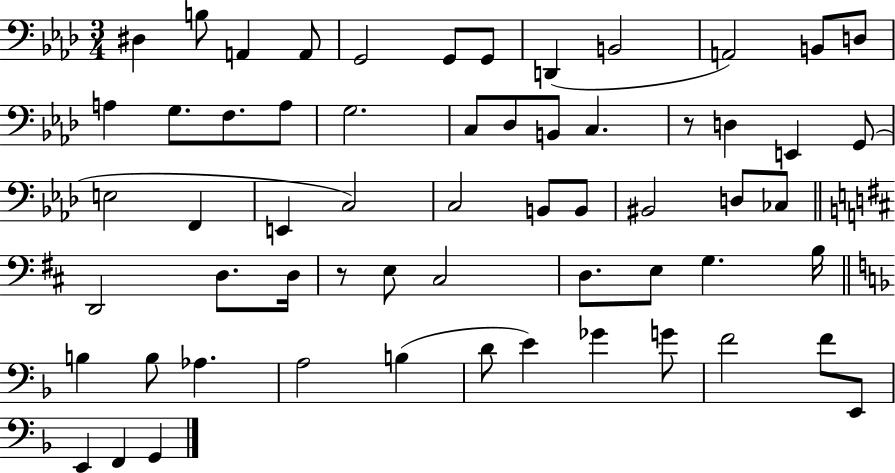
X:1
T:
M:3/4
L:1/8
K:Ab clef=bass
^D,2 =B, =A,,2 =A,, | G,,4 G,, G,, | (=D,,2 =B,,4 | =A,,4) =B,, =D, |
=A,2 G,3/2 F,3/2 =A, | G,6 | C, D, =B,, C,3 | z =D,2 =E,,2 (G,, |
=E,4 F,,2 | =E,,2 C,4) | C,4 =B,, =B,, | ^B,,4 =D, _C, ||
K:Bm clef=bass
D,,4 D,3/2 D,/2 | z E, C,4 | D,3/2 E, G,3 B,/2 ||
K:Dm clef=bass
=B,2 =B, _A,3 | A,4 (=B,2 | D E2) _G2 =G | F4 F E,, |
E,,2 F,,2 G,,2 |]